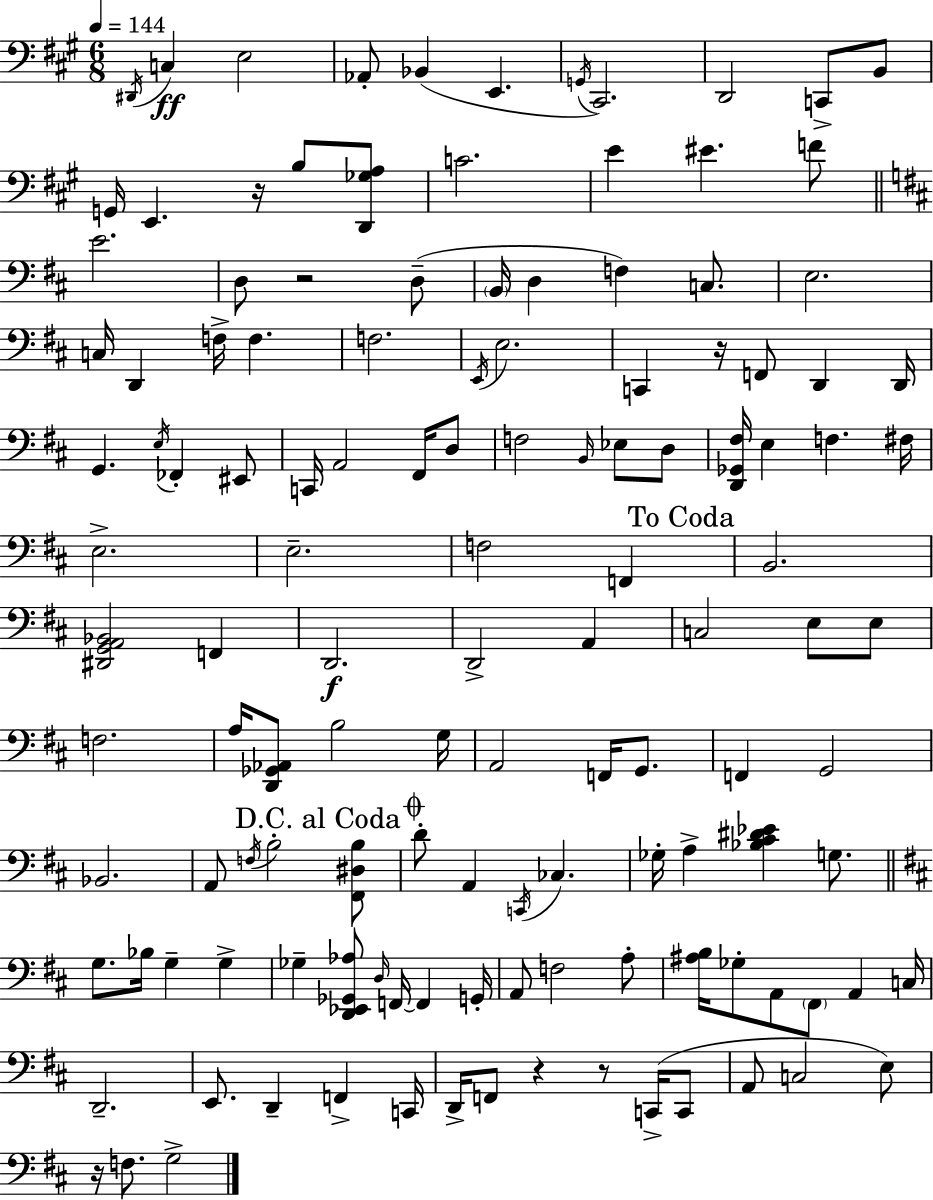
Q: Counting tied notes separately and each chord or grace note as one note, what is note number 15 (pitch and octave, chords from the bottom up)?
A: [D2,Gb3,A3]